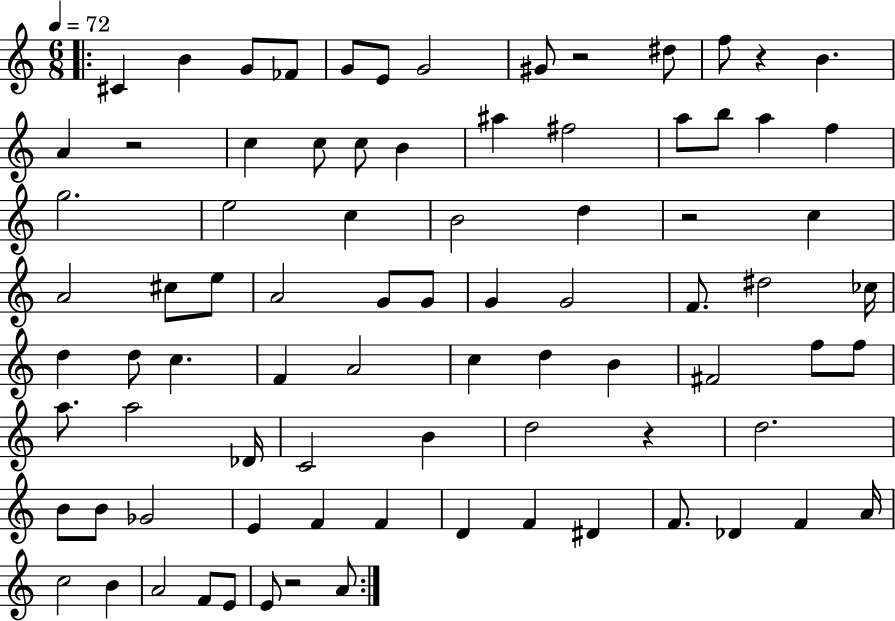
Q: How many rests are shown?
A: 6